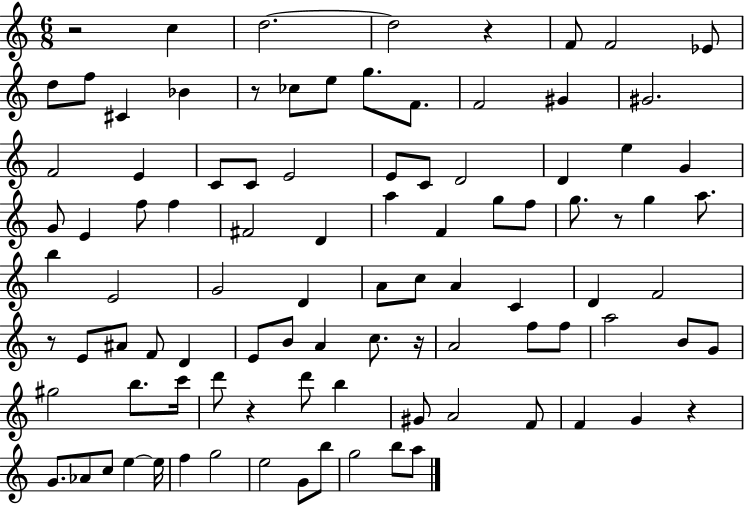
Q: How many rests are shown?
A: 8